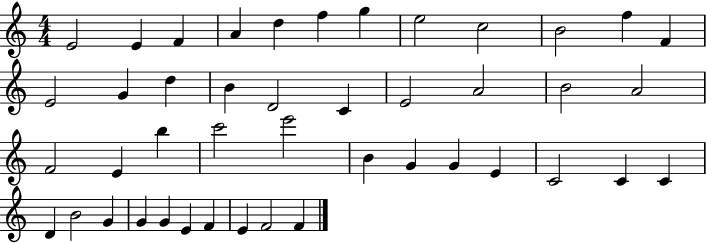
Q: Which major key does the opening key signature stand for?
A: C major